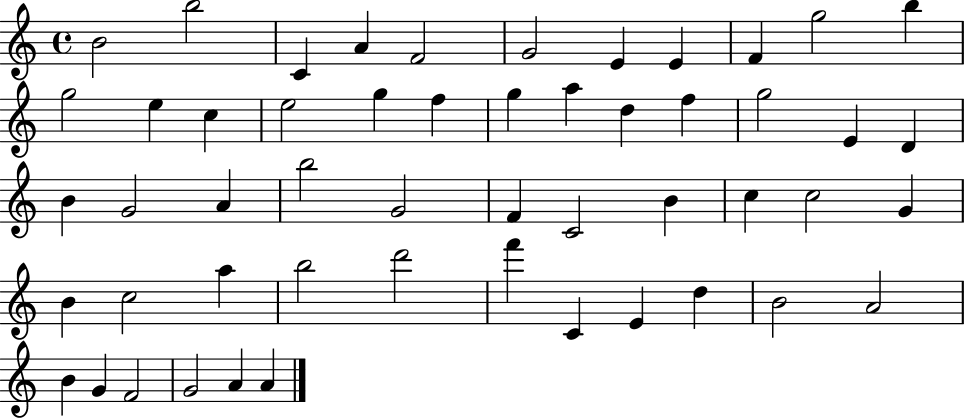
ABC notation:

X:1
T:
M:C
L:1/8
K:C
B4 b4 | C2 A2 F4 | G4 E2 E2 | F2 g4 b2 |
g4 e2 c2 | e4 g2 f2 | g2 a2 d2 f2 | g4 E2 D2 |
B2 G4 A2 | b4 G4 | F2 C4 B2 | c2 c4 G2 |
B2 c4 a2 | b4 d'4 | f'2 C2 E2 d2 | B4 A4 |
B2 G2 F4 | G4 A2 A2 |]